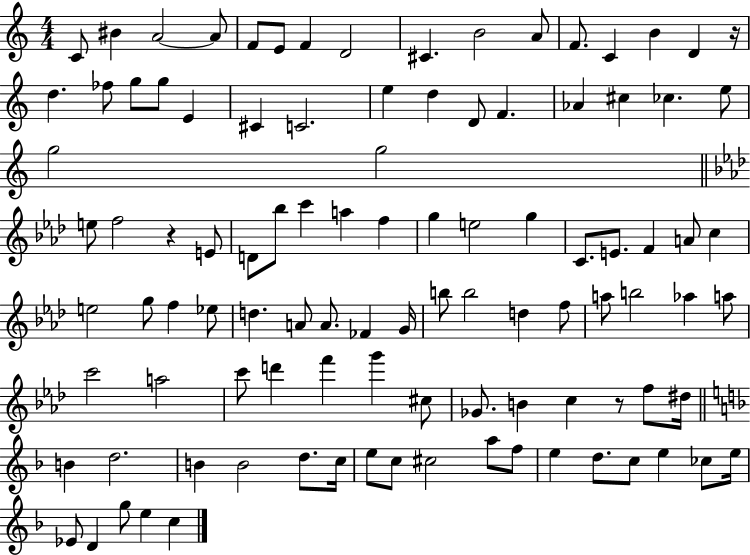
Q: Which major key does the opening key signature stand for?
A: C major